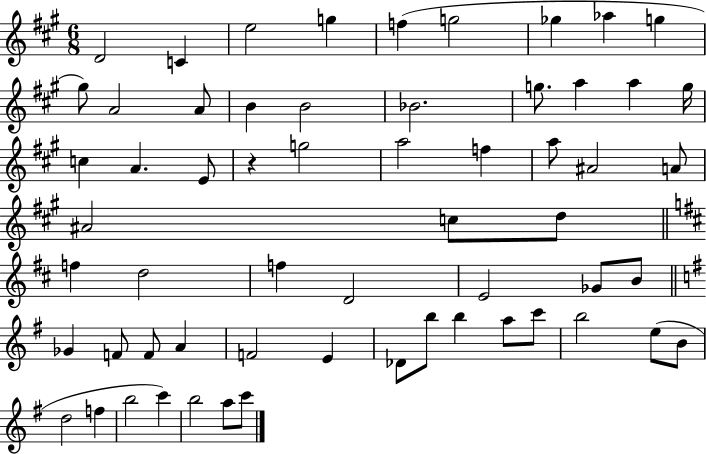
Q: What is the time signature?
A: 6/8